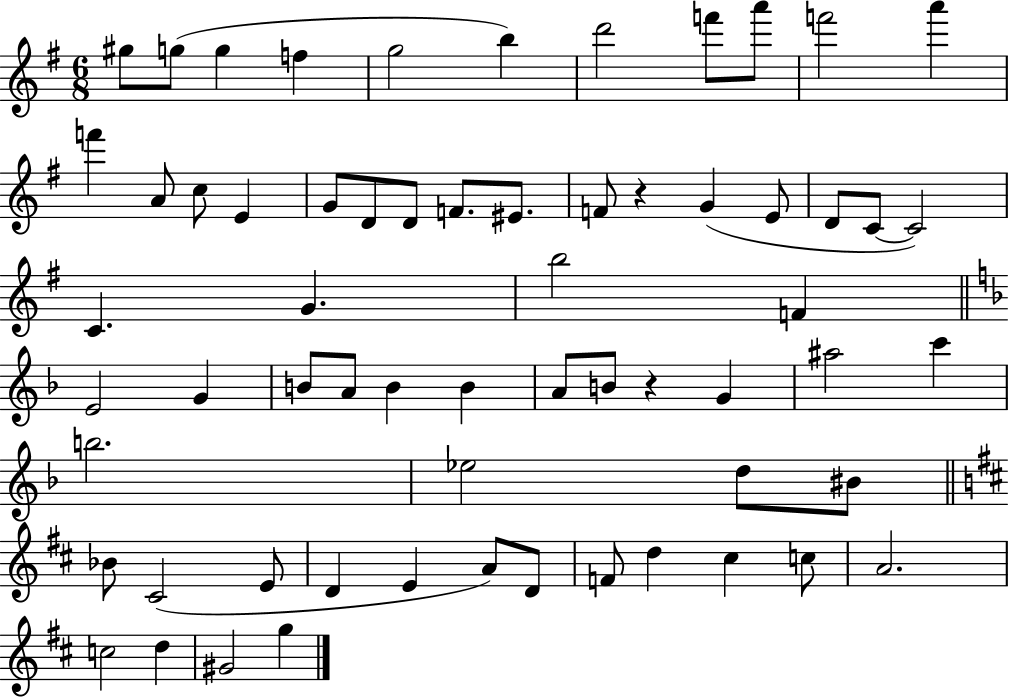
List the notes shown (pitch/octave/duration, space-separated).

G#5/e G5/e G5/q F5/q G5/h B5/q D6/h F6/e A6/e F6/h A6/q F6/q A4/e C5/e E4/q G4/e D4/e D4/e F4/e. E#4/e. F4/e R/q G4/q E4/e D4/e C4/e C4/h C4/q. G4/q. B5/h F4/q E4/h G4/q B4/e A4/e B4/q B4/q A4/e B4/e R/q G4/q A#5/h C6/q B5/h. Eb5/h D5/e B#4/e Bb4/e C#4/h E4/e D4/q E4/q A4/e D4/e F4/e D5/q C#5/q C5/e A4/h. C5/h D5/q G#4/h G5/q